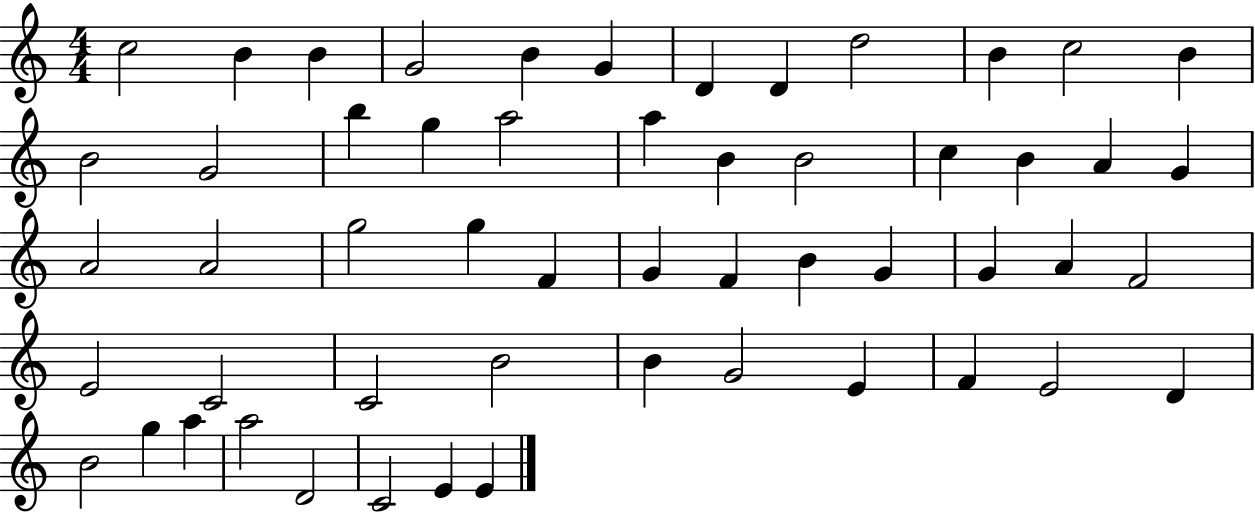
{
  \clef treble
  \numericTimeSignature
  \time 4/4
  \key c \major
  c''2 b'4 b'4 | g'2 b'4 g'4 | d'4 d'4 d''2 | b'4 c''2 b'4 | \break b'2 g'2 | b''4 g''4 a''2 | a''4 b'4 b'2 | c''4 b'4 a'4 g'4 | \break a'2 a'2 | g''2 g''4 f'4 | g'4 f'4 b'4 g'4 | g'4 a'4 f'2 | \break e'2 c'2 | c'2 b'2 | b'4 g'2 e'4 | f'4 e'2 d'4 | \break b'2 g''4 a''4 | a''2 d'2 | c'2 e'4 e'4 | \bar "|."
}